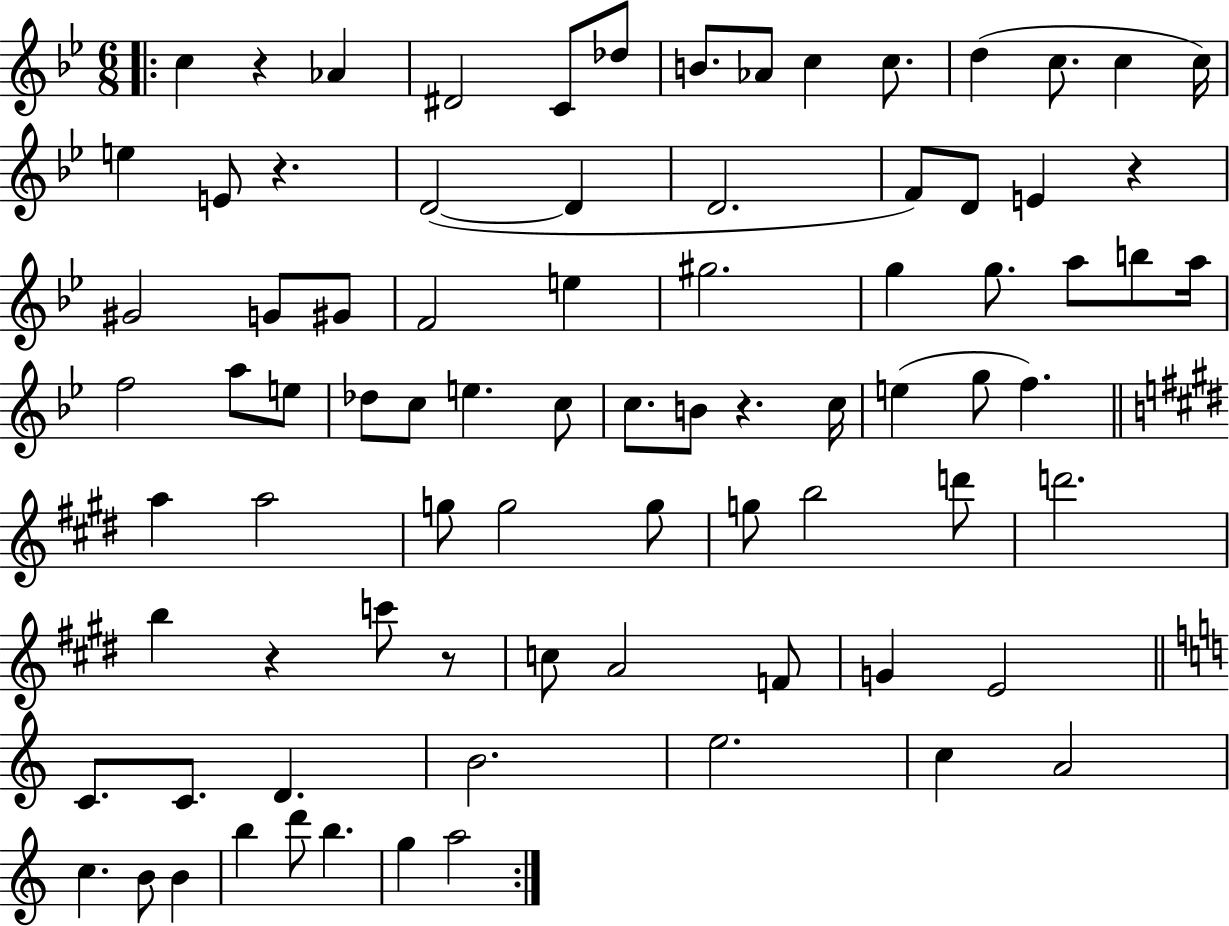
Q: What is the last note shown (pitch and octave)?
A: A5